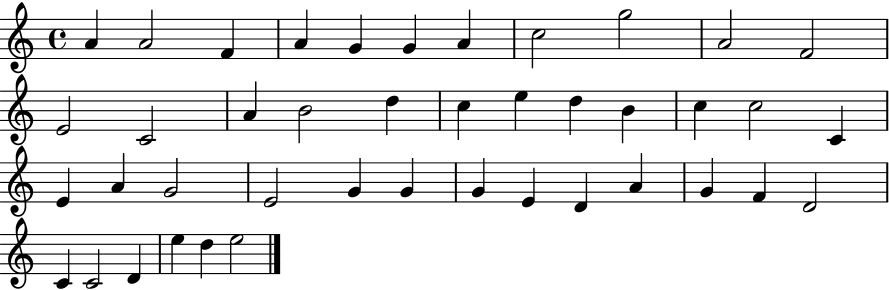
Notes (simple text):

A4/q A4/h F4/q A4/q G4/q G4/q A4/q C5/h G5/h A4/h F4/h E4/h C4/h A4/q B4/h D5/q C5/q E5/q D5/q B4/q C5/q C5/h C4/q E4/q A4/q G4/h E4/h G4/q G4/q G4/q E4/q D4/q A4/q G4/q F4/q D4/h C4/q C4/h D4/q E5/q D5/q E5/h